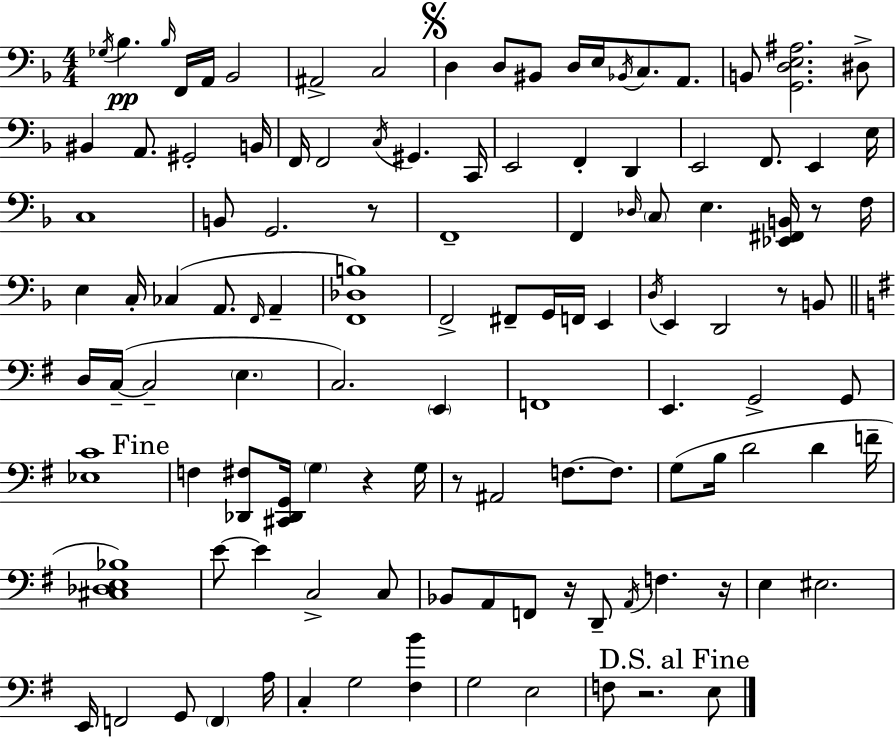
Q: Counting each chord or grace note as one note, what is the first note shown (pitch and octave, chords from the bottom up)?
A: Gb3